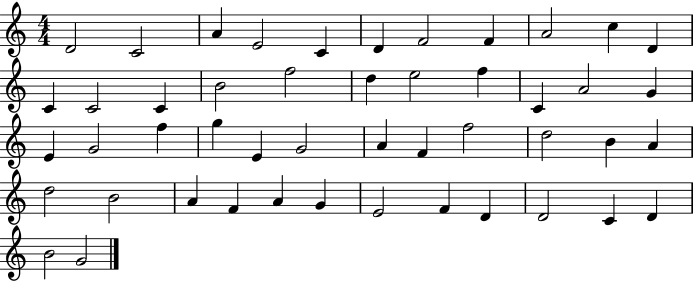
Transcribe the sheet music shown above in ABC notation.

X:1
T:
M:4/4
L:1/8
K:C
D4 C4 | A2 E4 C2 | D2 F4 F2 | A4 c2 D2 |
C2 C4 C2 | B4 f4 | d2 e4 f2 | C2 A4 G2 |
E2 G4 f2 | g2 E2 G4 | A2 F2 f4 | d4 B2 A2 |
d4 B4 | A2 F2 A2 G2 | E4 F2 D2 | D4 C2 D2 |
B4 G4 |]